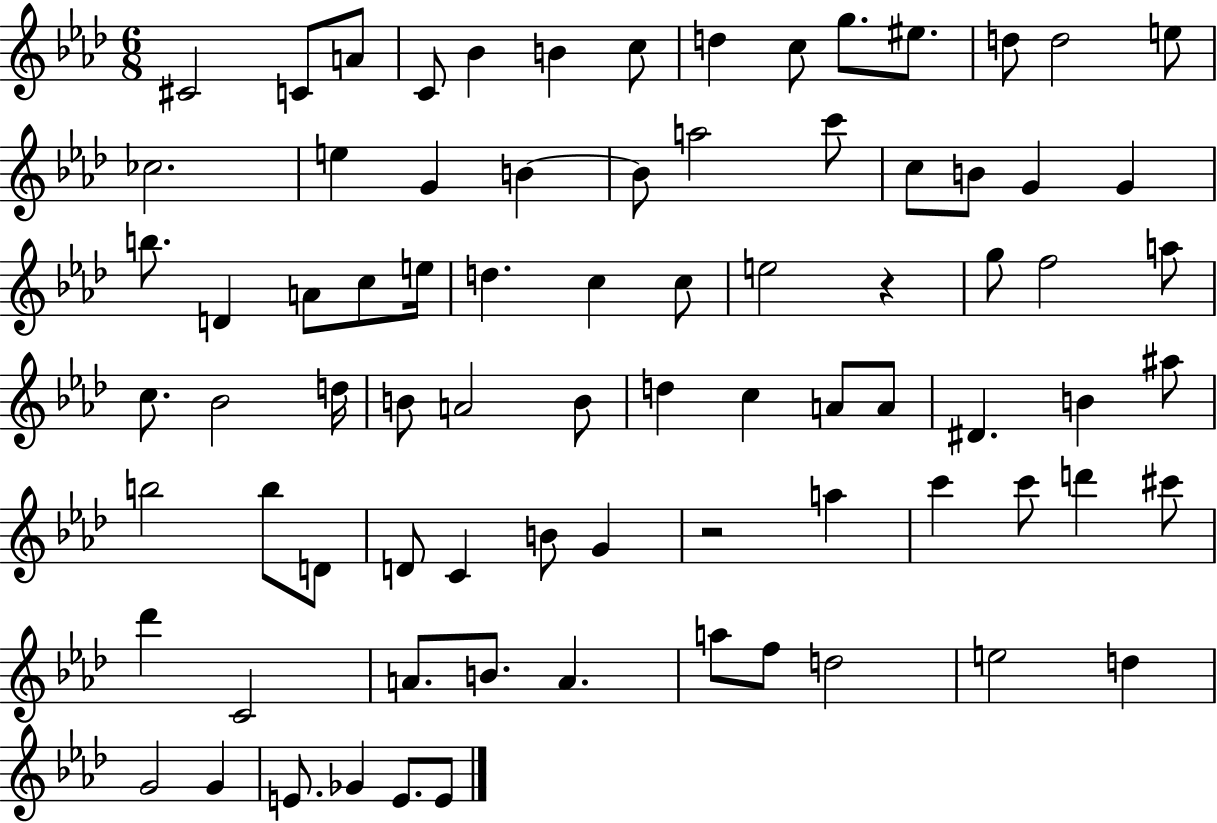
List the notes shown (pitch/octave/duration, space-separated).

C#4/h C4/e A4/e C4/e Bb4/q B4/q C5/e D5/q C5/e G5/e. E#5/e. D5/e D5/h E5/e Cb5/h. E5/q G4/q B4/q B4/e A5/h C6/e C5/e B4/e G4/q G4/q B5/e. D4/q A4/e C5/e E5/s D5/q. C5/q C5/e E5/h R/q G5/e F5/h A5/e C5/e. Bb4/h D5/s B4/e A4/h B4/e D5/q C5/q A4/e A4/e D#4/q. B4/q A#5/e B5/h B5/e D4/e D4/e C4/q B4/e G4/q R/h A5/q C6/q C6/e D6/q C#6/e Db6/q C4/h A4/e. B4/e. A4/q. A5/e F5/e D5/h E5/h D5/q G4/h G4/q E4/e. Gb4/q E4/e. E4/e